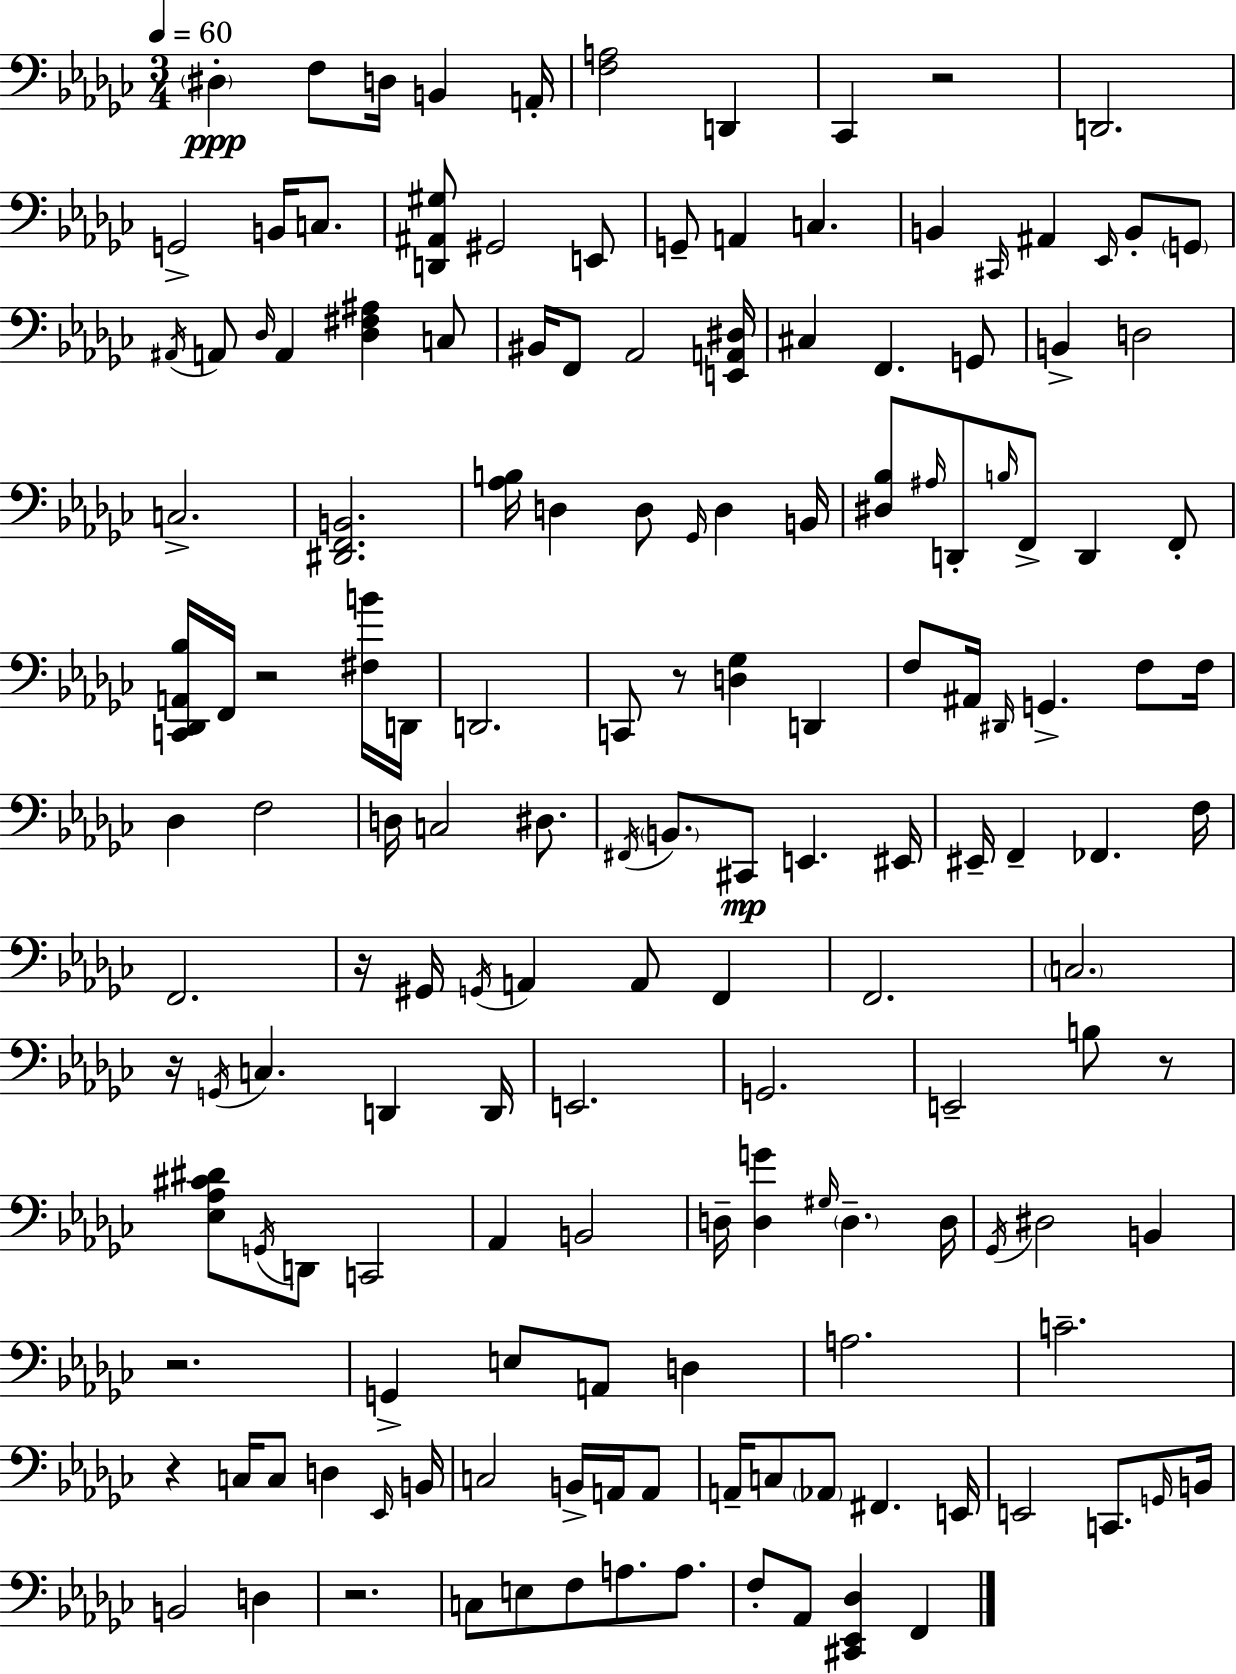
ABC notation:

X:1
T:
M:3/4
L:1/8
Q:1/4=60
K:Ebm clef=bass
!ppp!.^D,2 F, =D,/2 =B,,2 .=A,,/2 | [F,=A,]4 =D,,2 | C,,2 z4 | =D,,6 |
!accent!=G,,4 =B,,/2 =C,3/2 | [=D,,^A,,^G,] ^G,,4 =E,, | !tenuto!=G,, =A,,2 =C,3 | =B,,2 {^C,,/2} ^A,,2 {E,,/2} .=B,, =G,, |
{/^A,,/2} =A,, {D,/2} =A,,2 [D,^F,^A,]2 =C, | ^B,,/2 F,, A,,4 [=E,,=A,,^D,]/2 | ^C,2 F,,3 =G,, | !accent!=B,,2 =D,4 |
!accent!=C,6 | [^D,,F,,=B,,]6 | [A,=B,]/2 =D,2 =D, {G,,/2} =D,2 =B,,/2 | [^D,B,] {^A,/2} .=D,, {=B,/2} !accent!F,, =D,,2 .F,, |
[=C,,D,,=A,,B,]/2 F,,/2 z4 [^F,=B]/2 =D,,/2 | =D,,6 | =C,, z [=D,G,]2 =D,,2 | F, ^A,,/2 {^D,,/2} !accent!=G,,3 F, F,/2 |
D,2 F,4 | =D,/2 =C,4 ^D,3/2 | {/^F,,/2} =B,,3/2 !mp!^C,, =E,,3 ^E,,/2 | !tenuto!^E,,/2 !tenuto!F,,2 _F,,3 =F,/2 |
F,,6 | z/2 ^G,,/2 {/=G,,/2} =A,,2 =A,, F,,2 | F,,6 | =C,6 |
z/2 {/=G,,/2} =C,3 =D,,2 =D,,/2 | =E,,6 | =G,,6 | !tenuto!=E,,4 =B, z |
[E,A,^C^D] {/=G,,/2} =D,, =C,,4 | A,,2 =B,,4 | !tenuto!=D,/2 [=D,=G]2 {^G,/2} !tenuto!=D,3 =D,/2 | {/G,,/2} ^D,4 =B,,2 |
z6 | !accent!=G,,2 =E, =A,, =D,2 | =A,6 | !tenuto!=C6 |
z2 =C,/2 =C, =D,2 {E,,/2} =B,,/2 | =C,4 !accent!=B,,/2 =A,,/2 =A,, | !tenuto!=A,,/2 =C, _A,, ^F,,3 =E,,/2 | =E,,4 =C,,3/2 {=G,,/2} =B,,/2 |
=B,,4 =D,2 | z6 | =C, =E, F, =A,3/2 =A,3/2 | .F, A,, [^C,,E,,D,]2 F,,2 |]